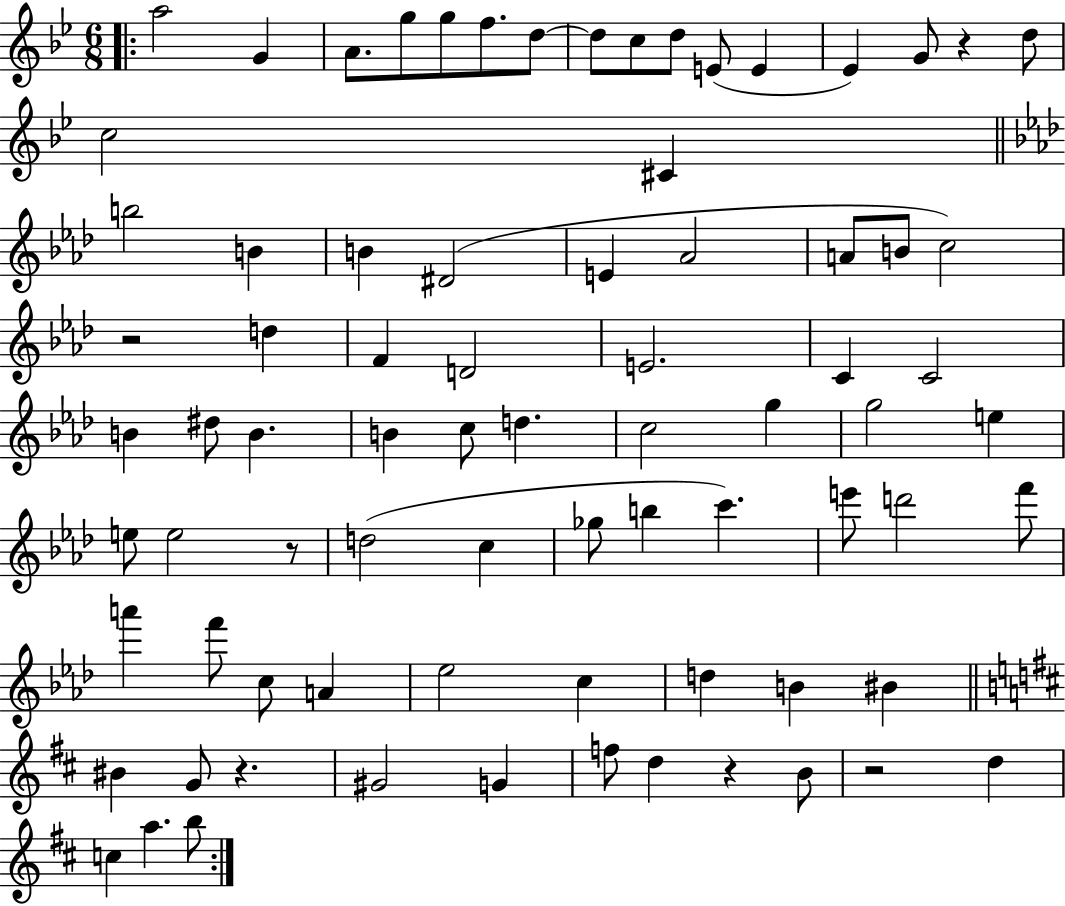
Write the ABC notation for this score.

X:1
T:
M:6/8
L:1/8
K:Bb
|: a4 G2 | A3/2 g g f3/2 d- | d c d (=E =E2 | E2) G z2 d |
c4 ^C2 ||
K:Fm
=b4 =B2 | =B2 (^D4 | =E2 A4 | =A =B c4) |
z4 =d2 | F2 =D4 | =E6 | C2 C4 |
=B2 ^d =B3 | =B2 c =d3 | c4 g2 | g4 =e2 |
=e =e4 z | (=d4 c2 | _g =b2 c'3) | =e' =d'4 f' |
=a'2 f' c =A2 | e4 c2 | =d2 =B2 ^B2 ||
K:Bm
^B2 G z3 | ^G4 =G2 | =f d2 z2 B | z4 d2 |
=c2 a3 b :|